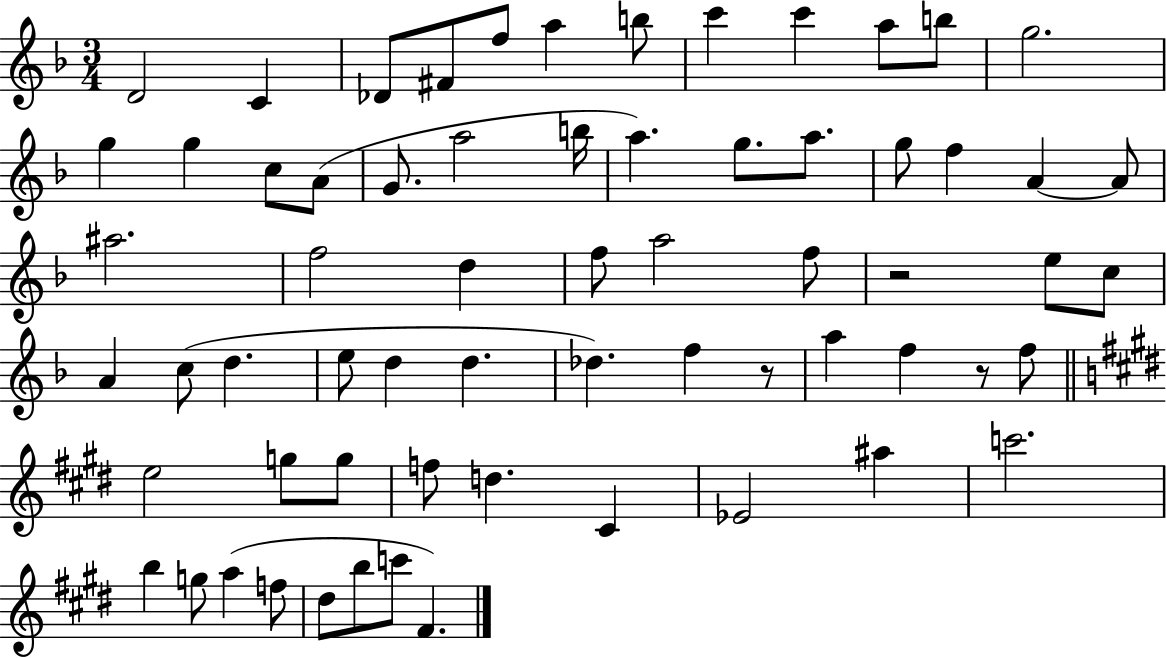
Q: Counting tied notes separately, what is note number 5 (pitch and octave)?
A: F5